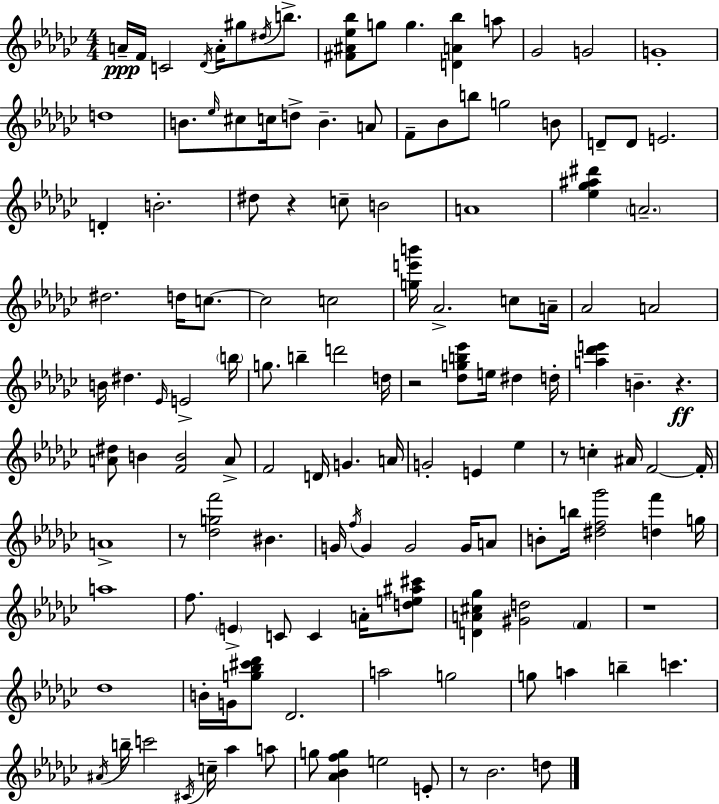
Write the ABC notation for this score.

X:1
T:
M:4/4
L:1/8
K:Ebm
!ppp!!tenuto!=A/2 F/2 =C4 {/D/2} .=A/2 ^g {/^d/2} !accent!=b3/2 | [^F^Aeb] =g =g3 [=D=Ab]2 =a | G4 =G4 | .=G8 |
=d8 | =B3/2 {e/2} ^c =c/2 !accent!=d !tenuto!=B3 =A | !tenuto!F B =b =g4 =B | !tenuto!=D =D =E6 |
.=D2 .=B6 | ^d z2 !tenuto!=c =B4 | =A8 | [eg^a^d']2 !tenuto!=A6 |
^d6 =d/2 =c3/2- | =c4 =c4 | [=g=e'=b']/2 !accent!A6 =c !tenuto!=A/2 | A4 =A4 |
=B/2 ^d3 {E/2} !accent!=E4 =b/2 | =g3/2 !tenuto!=b2 =d'4 =d/2 | z4 [d=g=be'] =e/2 ^d2 .=d/2 | [=ad'=e']2 !tenuto!=B3 !ff!z3 |
[=A^d] =B2 [F=B]4 !accent!=A | F4 =D/2 =G3 =A/2 | .=G4 =E2 _e2 | z .=c2 ^A/2 F4- .F/2 |
!accent!=A8 | z [d=gf']4 ^B3 | =G/2 {/f/2} =G2 =G4 =G/2 =A | .=B =b/2 [^dfg']4 [=df']2 =g/2 |
=a8 | f3/2 !accent!=E2 =C =C2 .=A/2 [=d=e^a^c'] | [=D=A^cg]2 [^G=d]4 F2 | z8 |
d8 | .=B/2 =G/2 [=g_b^c'd'] D6 | =a4 =g4 | =g =a2 !tenuto!=b2 =c'3 |
{/^A/2} !tenuto!=b/2 =c'4 {/^C/2} !tenuto!=c/2 _a2 =a | =g [ABf=g]2 =e4 .=E | z B6 =d |]